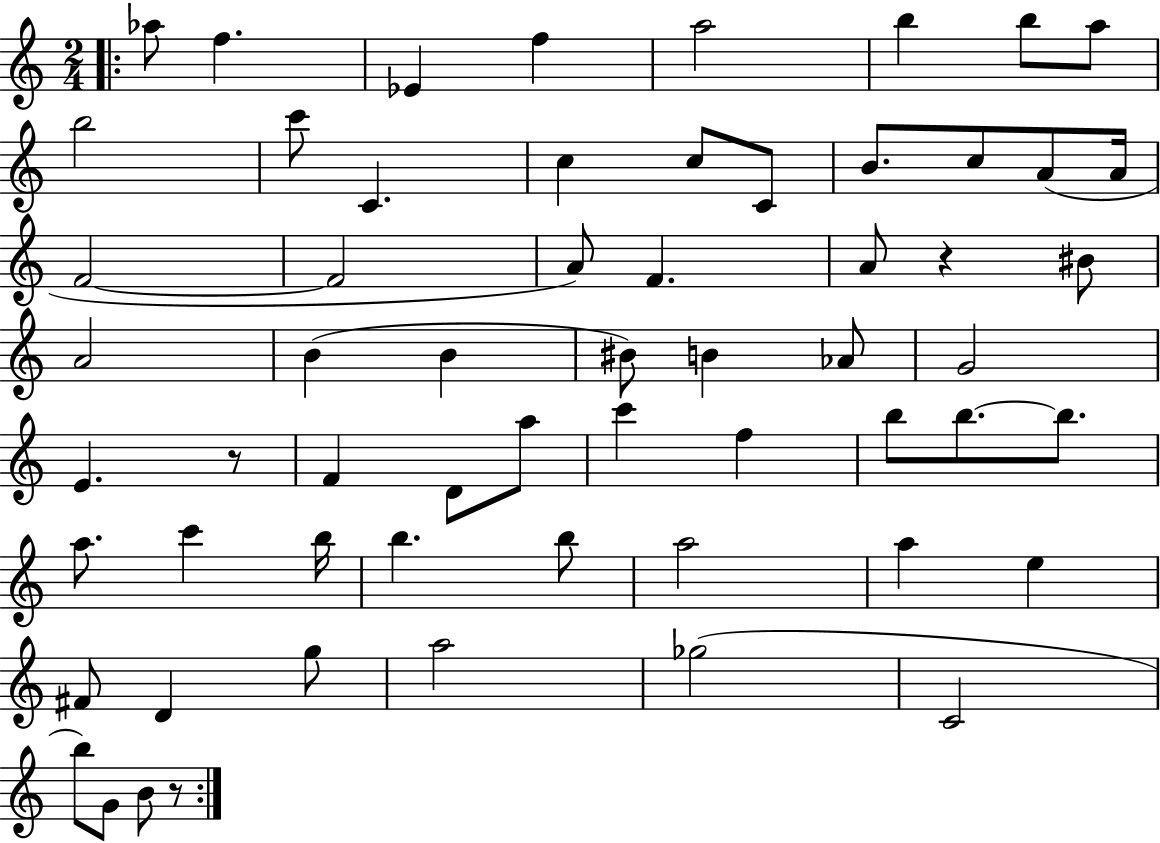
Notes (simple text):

Ab5/e F5/q. Eb4/q F5/q A5/h B5/q B5/e A5/e B5/h C6/e C4/q. C5/q C5/e C4/e B4/e. C5/e A4/e A4/s F4/h F4/h A4/e F4/q. A4/e R/q B#4/e A4/h B4/q B4/q B#4/e B4/q Ab4/e G4/h E4/q. R/e F4/q D4/e A5/e C6/q F5/q B5/e B5/e. B5/e. A5/e. C6/q B5/s B5/q. B5/e A5/h A5/q E5/q F#4/e D4/q G5/e A5/h Gb5/h C4/h B5/e G4/e B4/e R/e